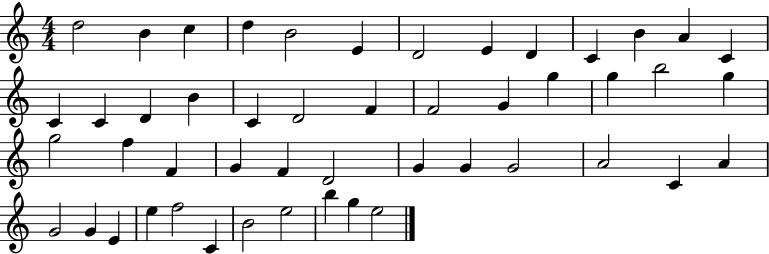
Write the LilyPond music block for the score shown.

{
  \clef treble
  \numericTimeSignature
  \time 4/4
  \key c \major
  d''2 b'4 c''4 | d''4 b'2 e'4 | d'2 e'4 d'4 | c'4 b'4 a'4 c'4 | \break c'4 c'4 d'4 b'4 | c'4 d'2 f'4 | f'2 g'4 g''4 | g''4 b''2 g''4 | \break g''2 f''4 f'4 | g'4 f'4 d'2 | g'4 g'4 g'2 | a'2 c'4 a'4 | \break g'2 g'4 e'4 | e''4 f''2 c'4 | b'2 e''2 | b''4 g''4 e''2 | \break \bar "|."
}